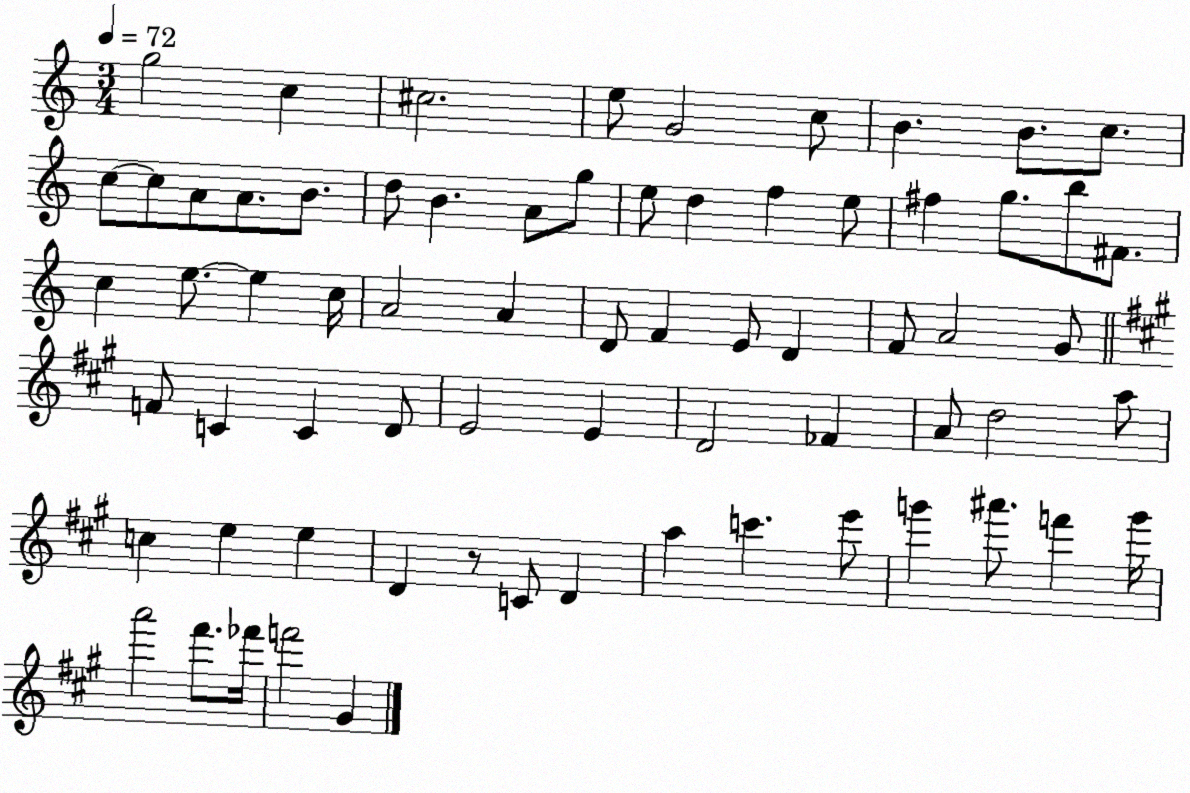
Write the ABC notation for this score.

X:1
T:
M:3/4
L:1/8
Q:1/4=72
K:C
g4 c2 | ^c6 | e G4 c | B3 B3/2 c3/2 |
c- c A A3/2 B3/2 | d B3 A g | e d2 f2 e | ^f2 g3/2 b ^F3/2 |
c2 e3/2- e2 c/2 | A4 A2 | D F2 E D2 | F A4 G ||
K:A
=F =C2 =C2 D | E4 E2 | D4 _F2 | A d4 a |
=c2 e2 e2 | D2 z =C D2 | a2 =c'3 e' | =g'2 ^a'3/2 =f'2 =g'/2 |
a'4 f'3/2 _f'/2 | =f'4 G2 |]